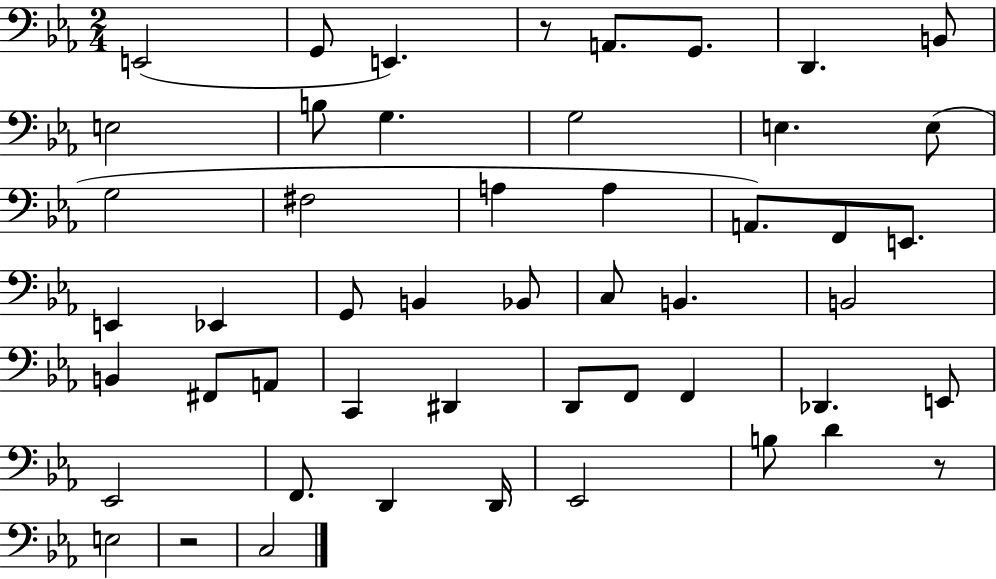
E2/h G2/e E2/q. R/e A2/e. G2/e. D2/q. B2/e E3/h B3/e G3/q. G3/h E3/q. E3/e G3/h F#3/h A3/q A3/q A2/e. F2/e E2/e. E2/q Eb2/q G2/e B2/q Bb2/e C3/e B2/q. B2/h B2/q F#2/e A2/e C2/q D#2/q D2/e F2/e F2/q Db2/q. E2/e Eb2/h F2/e. D2/q D2/s Eb2/h B3/e D4/q R/e E3/h R/h C3/h